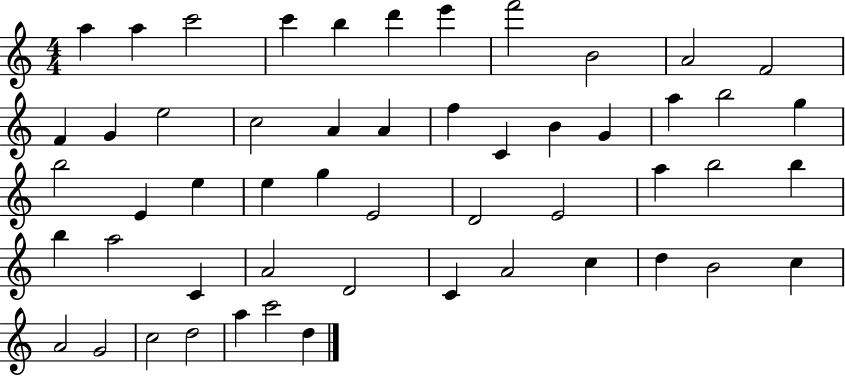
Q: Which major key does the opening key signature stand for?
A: C major